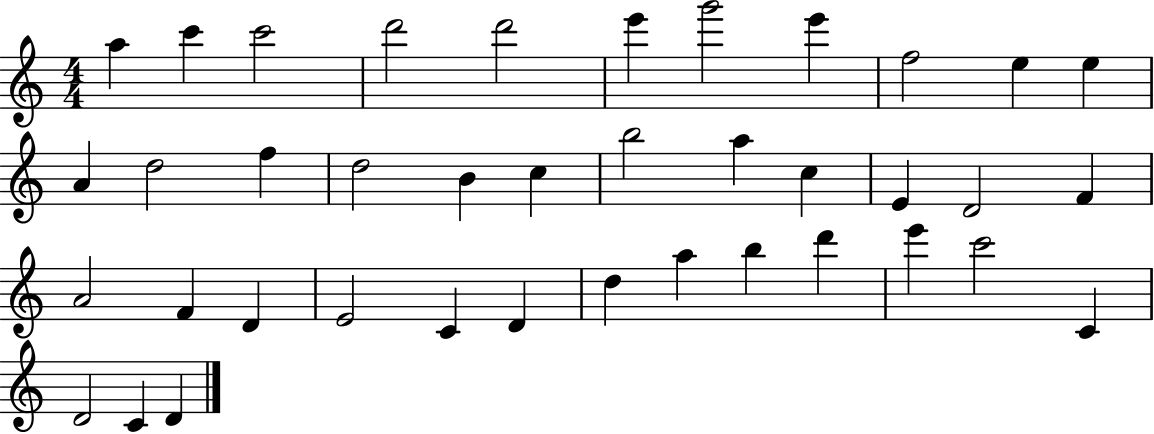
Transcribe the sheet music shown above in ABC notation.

X:1
T:
M:4/4
L:1/8
K:C
a2 c'2 c'4 | d'4 d'4 | e'2 g'4 e'2 | f4 e2 e2 |
A2 d4 f2 | d4 B2 c2 | b4 a2 c2 | E2 D4 F2 |
A4 F2 D2 | E4 C2 D2 | d2 a2 b2 d'2 | e'2 c'4 C2 |
D4 C2 D2 |]